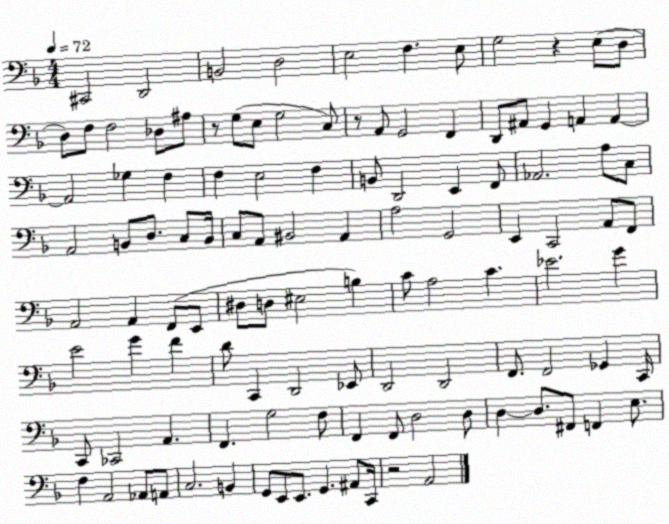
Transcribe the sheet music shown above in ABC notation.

X:1
T:
M:4/4
L:1/8
Q:1/4=72
K:F clef=bass
^C,,4 D,,4 | =B,,4 D,4 | E,4 F,3 E, | G,4 z2 (E, D, |
D,) F, F,4 _D, ^A, | z (G, E, G,4 C,) | z A,, G,,4 F,,2 | D,, ^A,, G,,2 =A,,2 =A,,2- |
A,,4 _G,2 F,2 | F,2 E,4 F,2 | =B,, D,,4 E,,2 F,, | _A,,6 =A, C, |
A,,4 =B,, D,3/2 C, =B,,/2 | C, A,, ^B,,4 A,,2 | A,4 G,,4 | E,,2 C,,4 A,, F,, |
A,,4 A,,2 (F,, E,, | ^D, =D, ^E,4 =B,2) | C A,4 C3 | _E6 G2 |
E4 G2 F2 | D C,,2 D,,4 _E,, | D,,4 D,,4 | F,,3/2 F,,4 _G,,2 C,,/2 |
C,, _C,,4 A,,3 | F,,3 G,4 F, | F,,2 F,, D,4 D, | D,2- D,3/2 ^F,, =F,,2 E,3/2 |
F,2 A,,4 _A,, =A,, | C,6 =B,,2 | G,, E,, E,,3/2 G,,3 ^A,, C,,/2 | z4 A,,4 |]